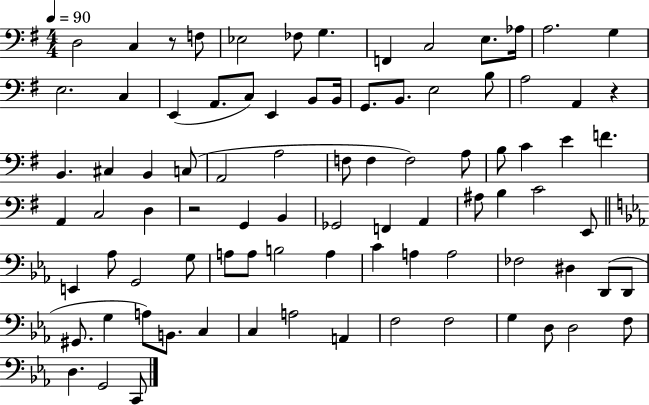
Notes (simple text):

D3/h C3/q R/e F3/e Eb3/h Fb3/e G3/q. F2/q C3/h E3/e. Ab3/s A3/h. G3/q E3/h. C3/q E2/q A2/e. C3/e E2/q B2/e B2/s G2/e. B2/e. E3/h B3/e A3/h A2/q R/q B2/q. C#3/q B2/q C3/e A2/h A3/h F3/e F3/q F3/h A3/e B3/e C4/q E4/q F4/q. A2/q C3/h D3/q R/h G2/q B2/q Gb2/h F2/q A2/q A#3/e B3/q C4/h E2/e E2/q Ab3/e G2/h G3/e A3/e A3/e B3/h A3/q C4/q A3/q A3/h Fb3/h D#3/q D2/e D2/e G#2/e. G3/q A3/e B2/e. C3/q C3/q A3/h A2/q F3/h F3/h G3/q D3/e D3/h F3/e D3/q. G2/h C2/e